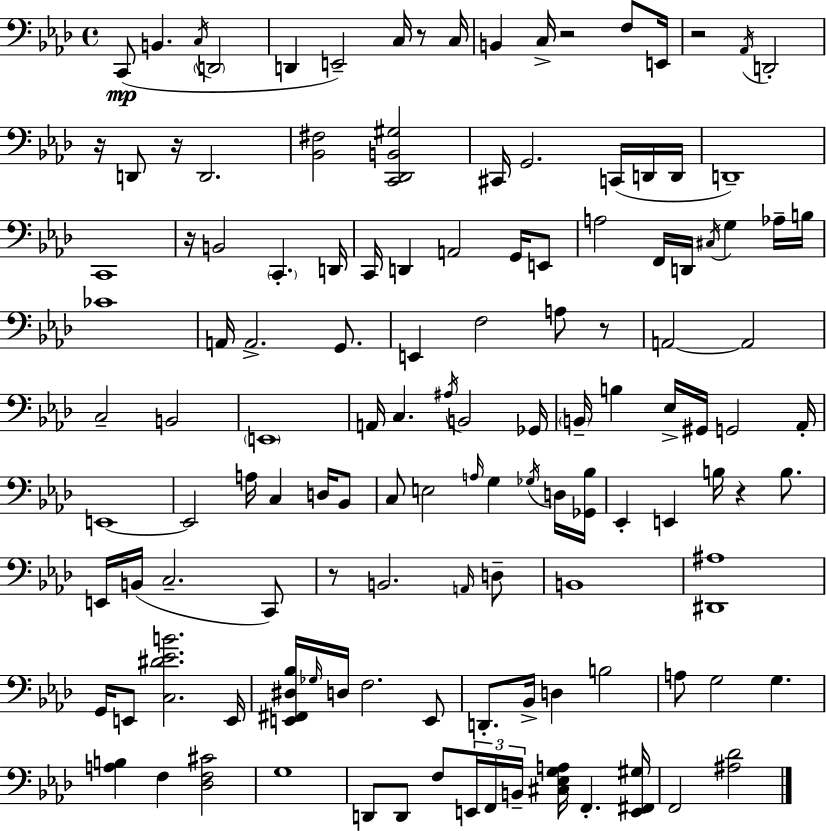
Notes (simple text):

C2/e B2/q. {C3/s} D2/h D2/q E2/h C3/s R/e C3/s B2/q C3/s R/h F3/e E2/s R/h {Ab2/s} D2/h R/s D2/e R/s D2/h. [Bb2,F#3]/h [C2,Db2,B2,G#3]/h C#2/s G2/h. C2/s D2/s D2/s D2/w C2/w R/s B2/h C2/q. D2/s C2/s D2/q A2/h G2/s E2/e A3/h F2/s D2/s {C#3/s} G3/q Ab3/s B3/s Cb4/w A2/s A2/h. G2/e. E2/q F3/h A3/e R/e A2/h A2/h C3/h B2/h E2/w A2/s C3/q. {A#3/s} B2/h Gb2/s B2/s B3/q Eb3/s G#2/s G2/h Ab2/s E2/w E2/h A3/s C3/q D3/s Bb2/e C3/e E3/h {A3/s} G3/q {Gb3/s} D3/s [Gb2,Bb3]/s Eb2/q E2/q B3/s R/q B3/e. E2/s B2/s C3/h. C2/e R/e B2/h. {A2/s} D3/e B2/w [D#2,A#3]/w G2/s E2/e [C3,D#4,Eb4,B4]/h. E2/s [E2,F#2,D#3,Bb3]/s {Gb3/s} D3/s F3/h. E2/e D2/e. Bb2/s D3/q B3/h A3/e G3/h G3/q. [A3,B3]/q F3/q [Db3,F3,C#4]/h G3/w D2/e D2/e F3/e 3(E2/s F2/s B2/s) [C#3,Eb3,G3,A3]/s F2/q. [E2,F#2,G#3]/s F2/h [A#3,Db4]/h